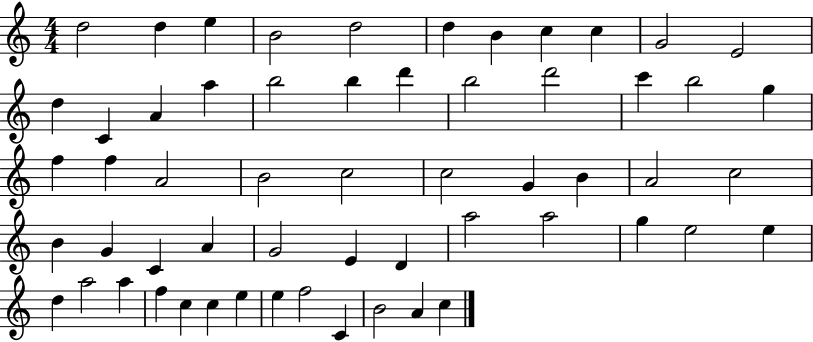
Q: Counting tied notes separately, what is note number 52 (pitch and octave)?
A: E5